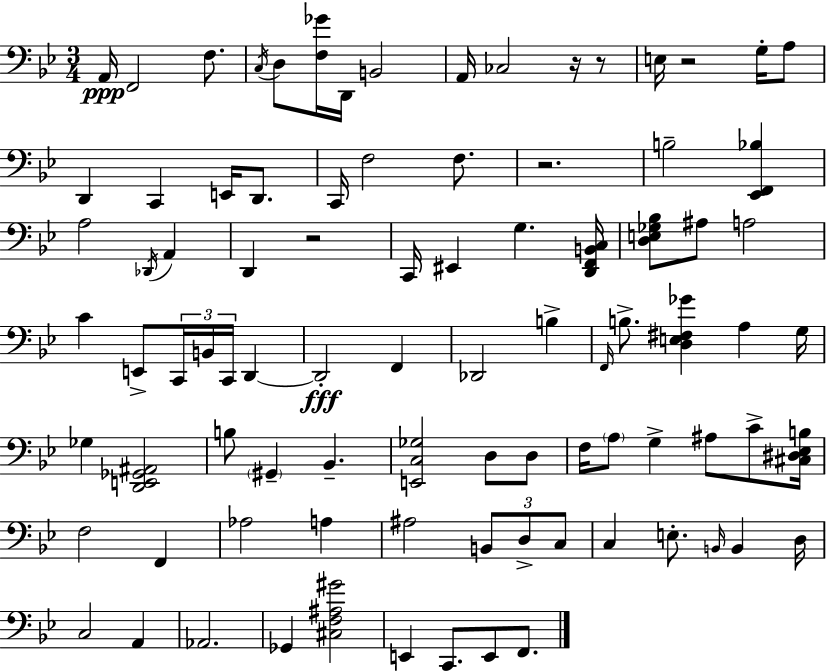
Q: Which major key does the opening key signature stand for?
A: Bb major